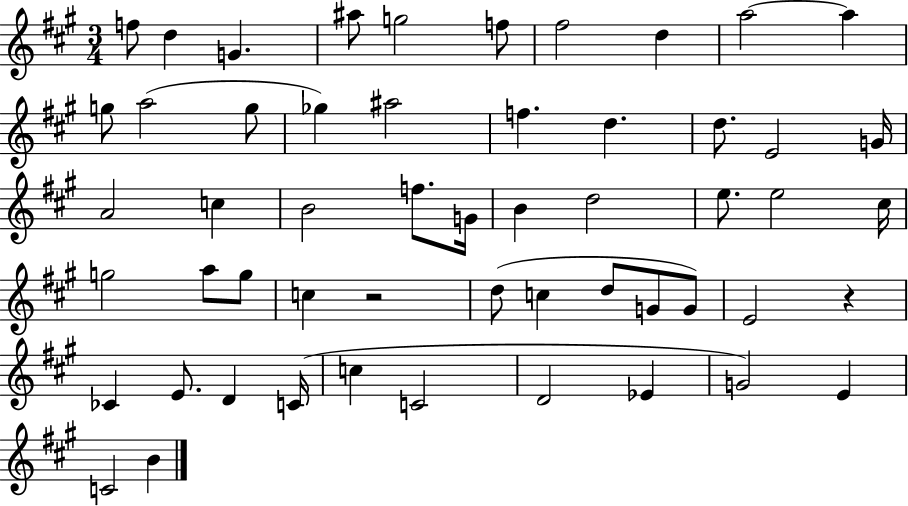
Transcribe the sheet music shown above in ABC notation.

X:1
T:
M:3/4
L:1/8
K:A
=f d2 =G3 | ^a =g4 =f | f4 d2 | a4- a2 |
=g (a4 =g | _g2) ^a4 | =f3 d3 | d3/2 E4 =G/2 |
A4 =c2 | B4 =f3/2 =G/2 | B2 d4 | e3/2 e4 c/2 |
=g4 a =g | =c2 z4 | (d =c2 d =G =G) | E4 z2 |
_C2 E3/2 D2 (=C/2 | =c2 =C4 | D4 _E2 | =G4) E2 |
=C4 B2 |]